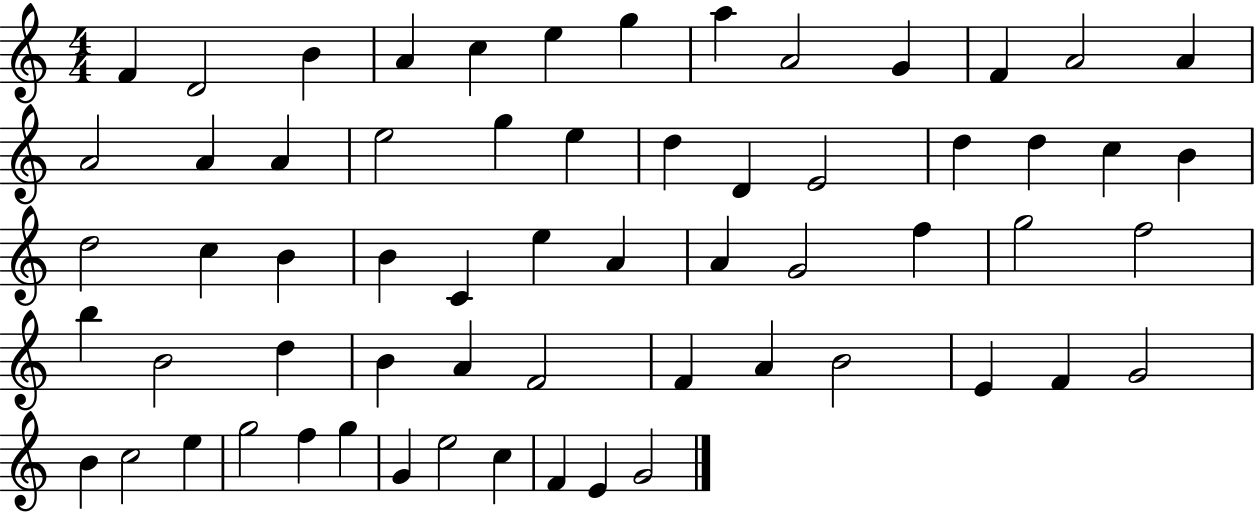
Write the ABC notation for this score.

X:1
T:
M:4/4
L:1/8
K:C
F2 D4 B2 | A2 c2 e2 g2 | a2 A4 G2 | F2 A4 A2 |
A4 A2 A2 | e4 g2 e2 | d2 D2 E4 | d2 d2 c2 B2 |
d4 c2 B2 | B2 C2 e2 A2 | A2 G4 f2 | g4 f4 |
b2 B4 d2 | B2 A2 F4 | F2 A2 B4 | E2 F2 G4 |
B2 c4 e2 | g4 f2 g2 | G2 e4 c2 | F2 E2 G4 |]